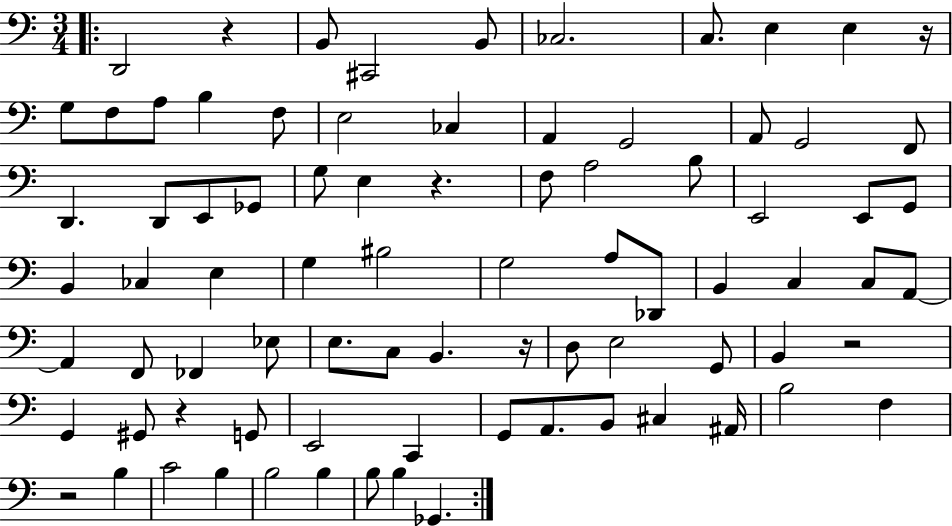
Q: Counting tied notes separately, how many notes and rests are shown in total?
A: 82